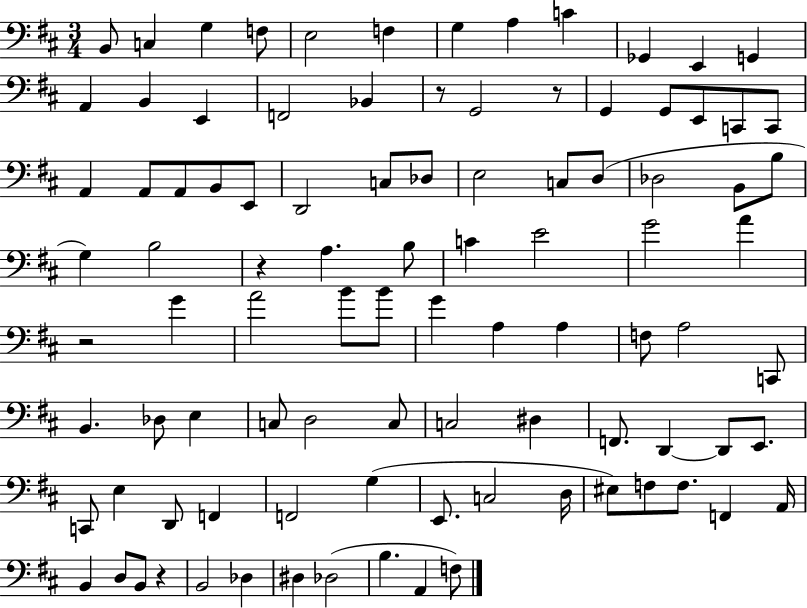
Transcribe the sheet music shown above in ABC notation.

X:1
T:
M:3/4
L:1/8
K:D clef=bass
B,, =C,2 G,2 =F, | E,4 =F,2 | G,2 A,2 =C2 | _G,,2 E,,2 =G,,2 |
A,,2 B,,2 E,,2 | =F,,4 _B,,2 | z G,,4 z | G,,2 G,, E,, =C,, =C,, |
A,,2 A,, A,, B,, E,, | D,,4 =C, _D, | E,4 =C, (D, | _D,4 B,, B, |
G,2) B,4 | z2 A,3 B, | =C2 E4 | G4 A2 |
z4 G2 | A4 B B | G2 A,2 A,2 | =F, A,4 =C,, |
B,,3 _D, E,2 | =C, D,4 =C, | =C,4 ^D,2 | =F,,3/2 D,,2- D,, E,,3/2 |
=C,, E,2 D,, =F,,2 | =F,,4 (G,2 | E,,3/2 =C,4 D,/2 | ^E,) =F, =F,3/2 =F,,2 A,,/2 |
B,,2 D, B,, z2 | B,,4 _D,2 | ^D,2 (_D,4 | B,3 A,,2 =F,) |]